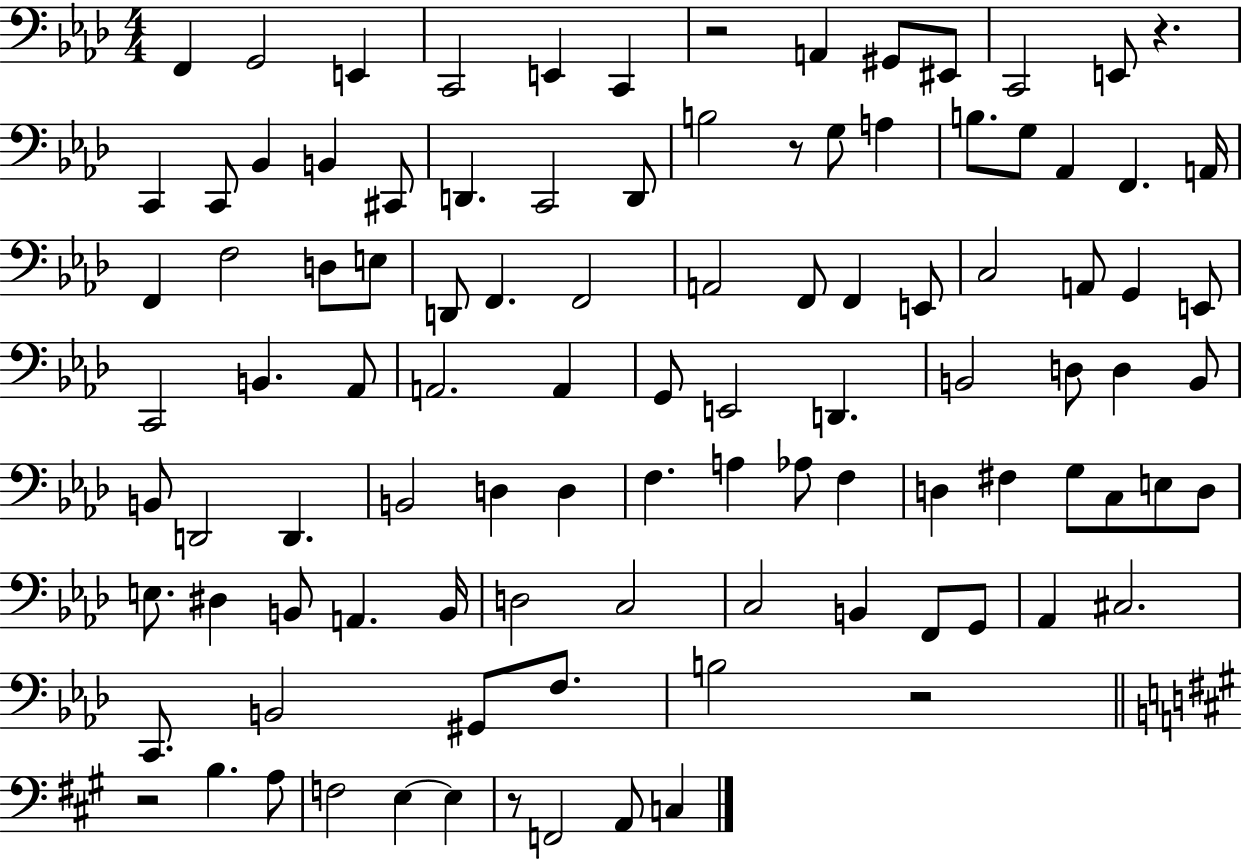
F2/q G2/h E2/q C2/h E2/q C2/q R/h A2/q G#2/e E#2/e C2/h E2/e R/q. C2/q C2/e Bb2/q B2/q C#2/e D2/q. C2/h D2/e B3/h R/e G3/e A3/q B3/e. G3/e Ab2/q F2/q. A2/s F2/q F3/h D3/e E3/e D2/e F2/q. F2/h A2/h F2/e F2/q E2/e C3/h A2/e G2/q E2/e C2/h B2/q. Ab2/e A2/h. A2/q G2/e E2/h D2/q. B2/h D3/e D3/q B2/e B2/e D2/h D2/q. B2/h D3/q D3/q F3/q. A3/q Ab3/e F3/q D3/q F#3/q G3/e C3/e E3/e D3/e E3/e. D#3/q B2/e A2/q. B2/s D3/h C3/h C3/h B2/q F2/e G2/e Ab2/q C#3/h. C2/e. B2/h G#2/e F3/e. B3/h R/h R/h B3/q. A3/e F3/h E3/q E3/q R/e F2/h A2/e C3/q